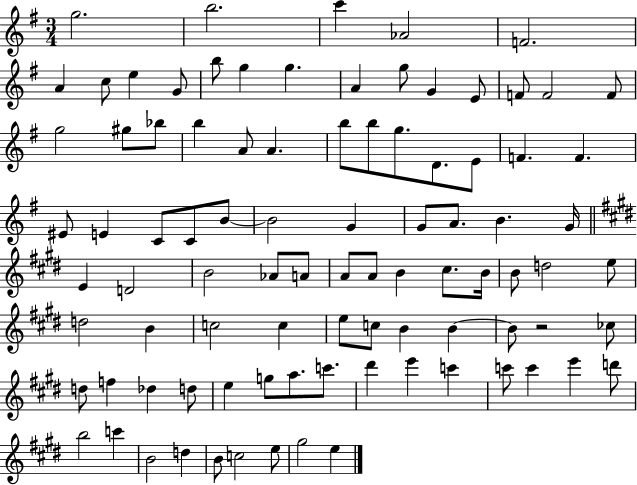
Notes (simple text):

G5/h. B5/h. C6/q Ab4/h F4/h. A4/q C5/e E5/q G4/e B5/e G5/q G5/q. A4/q G5/e G4/q E4/e F4/e F4/h F4/e G5/h G#5/e Bb5/e B5/q A4/e A4/q. B5/e B5/e G5/e. D4/e. E4/e F4/q. F4/q. E#4/e E4/q C4/e C4/e B4/e B4/h G4/q G4/e A4/e. B4/q. G4/s E4/q D4/h B4/h Ab4/e A4/e A4/e A4/e B4/q C#5/e. B4/s B4/e D5/h E5/e D5/h B4/q C5/h C5/q E5/e C5/e B4/q B4/q B4/e R/h Cb5/e D5/e F5/q Db5/q D5/e E5/q G5/e A5/e. C6/e. D#6/q E6/q C6/q C6/e C6/q E6/q D6/e B5/h C6/q B4/h D5/q B4/e C5/h E5/e G#5/h E5/q